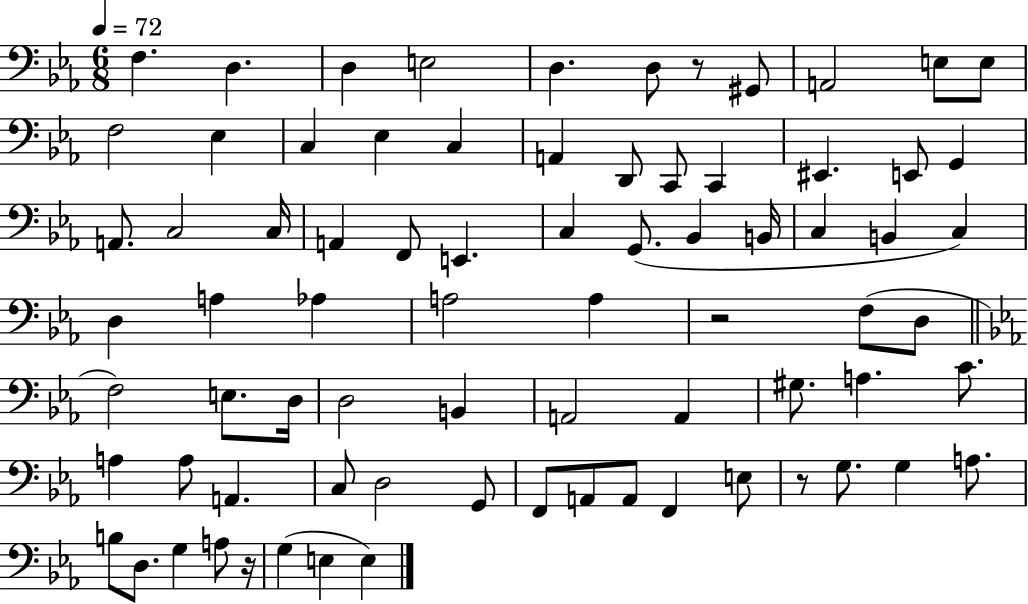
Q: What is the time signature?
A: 6/8